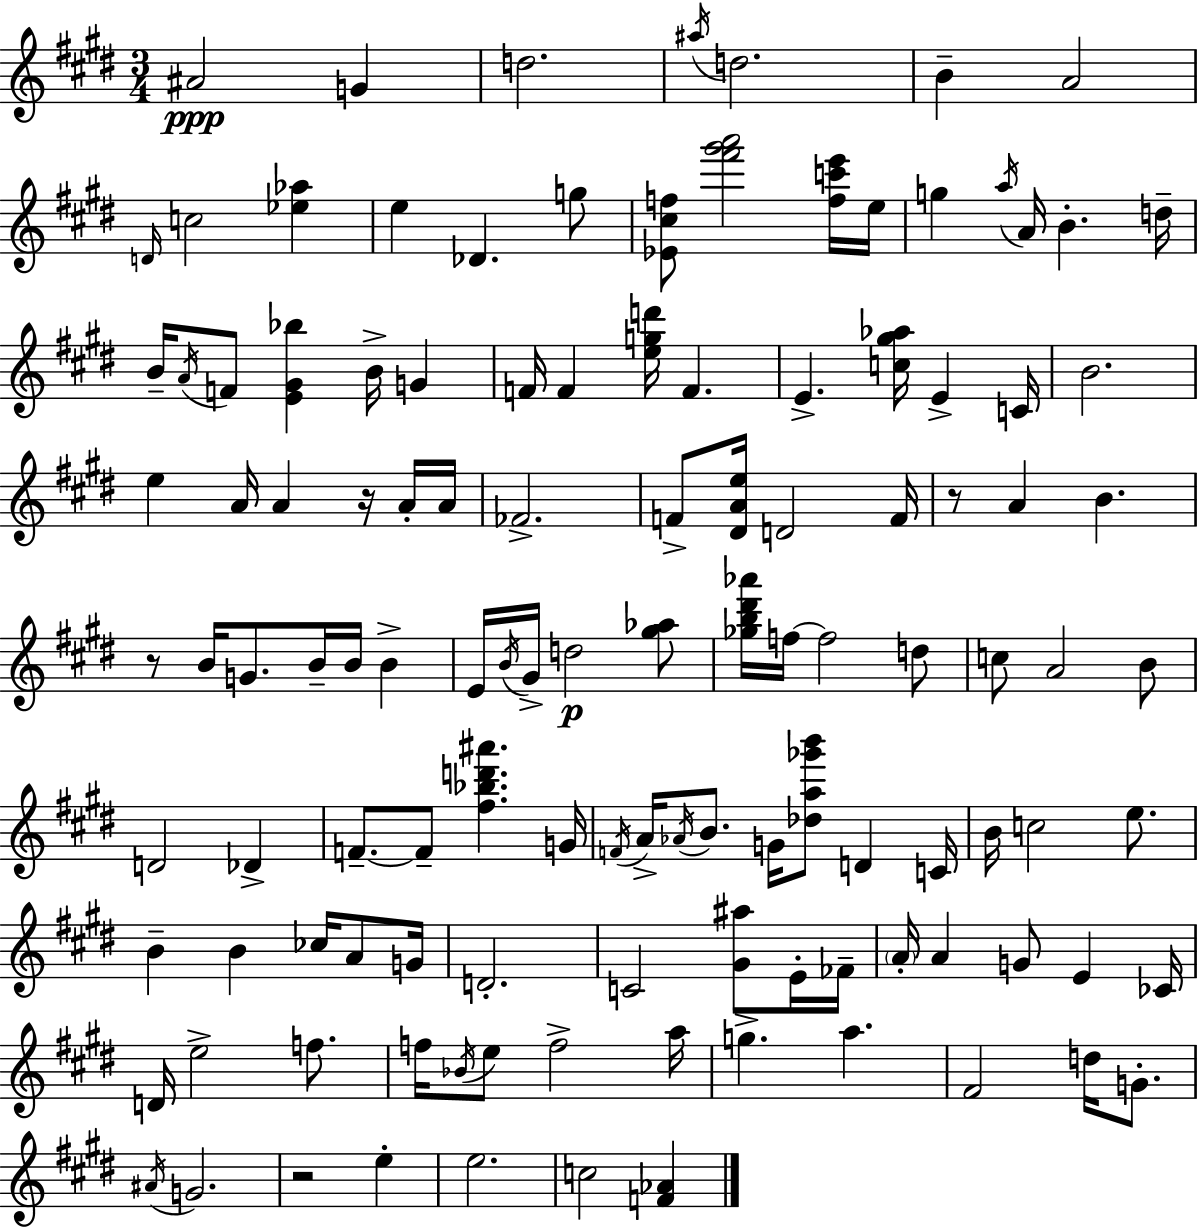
{
  \clef treble
  \numericTimeSignature
  \time 3/4
  \key e \major
  ais'2\ppp g'4 | d''2. | \acciaccatura { ais''16 } d''2. | b'4-- a'2 | \break \grace { d'16 } c''2 <ees'' aes''>4 | e''4 des'4. g''8 | <ees' cis'' f''>8 <fis''' gis''' a'''>2 <f'' c''' e'''>16 e''16 | g''4 \acciaccatura { a''16 } a'16 b'4.-. d''16-- | \break b'16-- \acciaccatura { a'16 } f'8 <e' gis' bes''>4 b'16-> g'4 | f'16 f'4 <e'' g'' d'''>16 f'4. | e'4.-> <c'' gis'' aes''>16 e'4-> c'16 | b'2. | \break e''4 a'16 a'4 r16 a'16-. a'16 | fes'2.-> | f'8-> <dis' a' e''>16 d'2 f'16 | r8 a'4 b'4. | \break r8 b'16 g'8. b'16-- b'16 b'4-> | e'16 \acciaccatura { b'16 } gis'16-> d''2\p <gis'' aes''>8 | <ges'' b'' dis''' aes'''>16 f''16~ f''2 d''8 | c''8 a'2 b'8 | \break d'2 des'4-> | f'8.--~ f'8-- <fis'' bes'' d''' ais'''>4. g'16 | \acciaccatura { f'16 } a'16-> \acciaccatura { aes'16 } b'8. g'16 <des'' a'' ges''' b'''>8 d'4 c'16 | b'16 c''2 e''8. | \break b'4-- b'4 ces''16 a'8 g'16 | d'2.-. | c'2 <gis' ais''>8 e'16-. fes'16-- | \parenthesize a'16-. a'4 g'8 e'4 ces'16 | \break d'16 e''2-> f''8. | f''16 \acciaccatura { bes'16 } e''8 f''2-> a''16 | g''4.-> a''4. | fis'2 d''16 g'8.-. | \break \acciaccatura { ais'16 } g'2. | r2 e''4-. | e''2. | c''2 <f' aes'>4 | \break \bar "|."
}